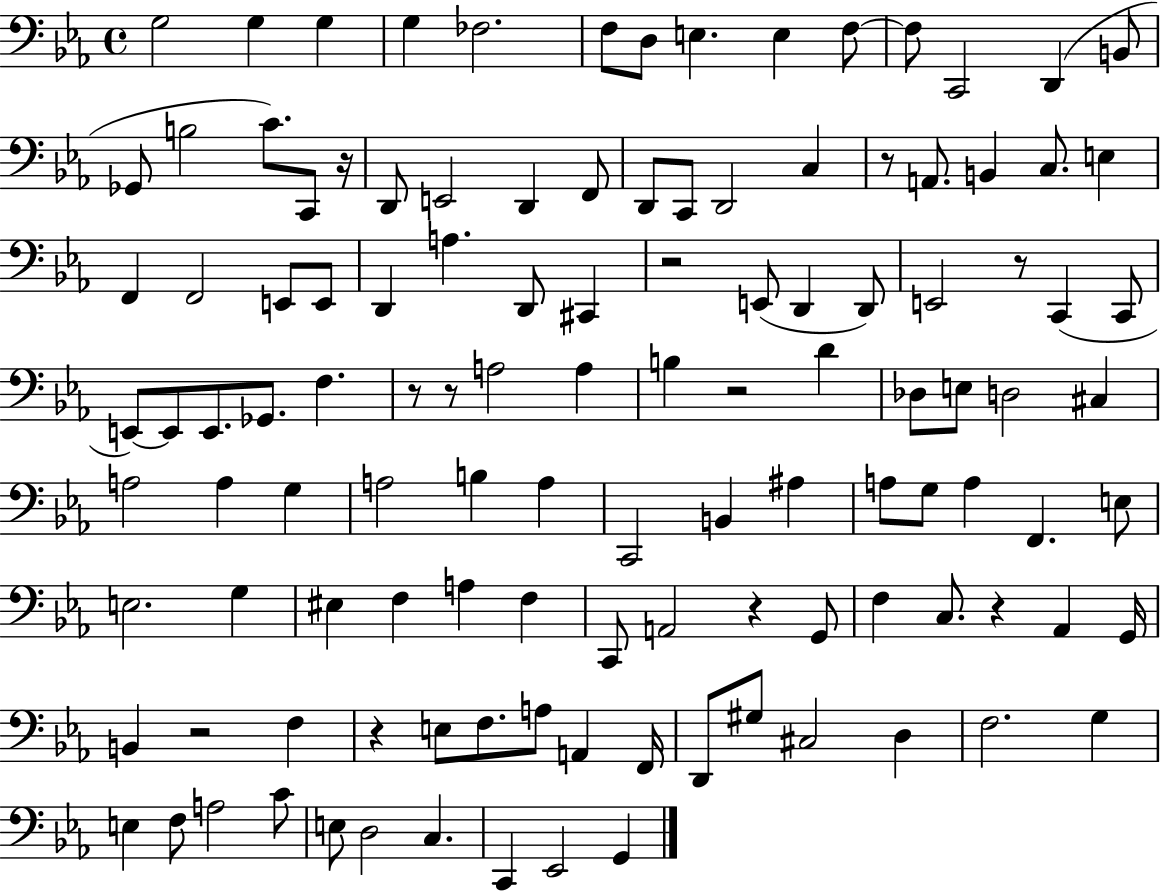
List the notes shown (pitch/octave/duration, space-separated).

G3/h G3/q G3/q G3/q Fb3/h. F3/e D3/e E3/q. E3/q F3/e F3/e C2/h D2/q B2/e Gb2/e B3/h C4/e. C2/e R/s D2/e E2/h D2/q F2/e D2/e C2/e D2/h C3/q R/e A2/e. B2/q C3/e. E3/q F2/q F2/h E2/e E2/e D2/q A3/q. D2/e C#2/q R/h E2/e D2/q D2/e E2/h R/e C2/q C2/e E2/e E2/e E2/e. Gb2/e. F3/q. R/e R/e A3/h A3/q B3/q R/h D4/q Db3/e E3/e D3/h C#3/q A3/h A3/q G3/q A3/h B3/q A3/q C2/h B2/q A#3/q A3/e G3/e A3/q F2/q. E3/e E3/h. G3/q E#3/q F3/q A3/q F3/q C2/e A2/h R/q G2/e F3/q C3/e. R/q Ab2/q G2/s B2/q R/h F3/q R/q E3/e F3/e. A3/e A2/q F2/s D2/e G#3/e C#3/h D3/q F3/h. G3/q E3/q F3/e A3/h C4/e E3/e D3/h C3/q. C2/q Eb2/h G2/q